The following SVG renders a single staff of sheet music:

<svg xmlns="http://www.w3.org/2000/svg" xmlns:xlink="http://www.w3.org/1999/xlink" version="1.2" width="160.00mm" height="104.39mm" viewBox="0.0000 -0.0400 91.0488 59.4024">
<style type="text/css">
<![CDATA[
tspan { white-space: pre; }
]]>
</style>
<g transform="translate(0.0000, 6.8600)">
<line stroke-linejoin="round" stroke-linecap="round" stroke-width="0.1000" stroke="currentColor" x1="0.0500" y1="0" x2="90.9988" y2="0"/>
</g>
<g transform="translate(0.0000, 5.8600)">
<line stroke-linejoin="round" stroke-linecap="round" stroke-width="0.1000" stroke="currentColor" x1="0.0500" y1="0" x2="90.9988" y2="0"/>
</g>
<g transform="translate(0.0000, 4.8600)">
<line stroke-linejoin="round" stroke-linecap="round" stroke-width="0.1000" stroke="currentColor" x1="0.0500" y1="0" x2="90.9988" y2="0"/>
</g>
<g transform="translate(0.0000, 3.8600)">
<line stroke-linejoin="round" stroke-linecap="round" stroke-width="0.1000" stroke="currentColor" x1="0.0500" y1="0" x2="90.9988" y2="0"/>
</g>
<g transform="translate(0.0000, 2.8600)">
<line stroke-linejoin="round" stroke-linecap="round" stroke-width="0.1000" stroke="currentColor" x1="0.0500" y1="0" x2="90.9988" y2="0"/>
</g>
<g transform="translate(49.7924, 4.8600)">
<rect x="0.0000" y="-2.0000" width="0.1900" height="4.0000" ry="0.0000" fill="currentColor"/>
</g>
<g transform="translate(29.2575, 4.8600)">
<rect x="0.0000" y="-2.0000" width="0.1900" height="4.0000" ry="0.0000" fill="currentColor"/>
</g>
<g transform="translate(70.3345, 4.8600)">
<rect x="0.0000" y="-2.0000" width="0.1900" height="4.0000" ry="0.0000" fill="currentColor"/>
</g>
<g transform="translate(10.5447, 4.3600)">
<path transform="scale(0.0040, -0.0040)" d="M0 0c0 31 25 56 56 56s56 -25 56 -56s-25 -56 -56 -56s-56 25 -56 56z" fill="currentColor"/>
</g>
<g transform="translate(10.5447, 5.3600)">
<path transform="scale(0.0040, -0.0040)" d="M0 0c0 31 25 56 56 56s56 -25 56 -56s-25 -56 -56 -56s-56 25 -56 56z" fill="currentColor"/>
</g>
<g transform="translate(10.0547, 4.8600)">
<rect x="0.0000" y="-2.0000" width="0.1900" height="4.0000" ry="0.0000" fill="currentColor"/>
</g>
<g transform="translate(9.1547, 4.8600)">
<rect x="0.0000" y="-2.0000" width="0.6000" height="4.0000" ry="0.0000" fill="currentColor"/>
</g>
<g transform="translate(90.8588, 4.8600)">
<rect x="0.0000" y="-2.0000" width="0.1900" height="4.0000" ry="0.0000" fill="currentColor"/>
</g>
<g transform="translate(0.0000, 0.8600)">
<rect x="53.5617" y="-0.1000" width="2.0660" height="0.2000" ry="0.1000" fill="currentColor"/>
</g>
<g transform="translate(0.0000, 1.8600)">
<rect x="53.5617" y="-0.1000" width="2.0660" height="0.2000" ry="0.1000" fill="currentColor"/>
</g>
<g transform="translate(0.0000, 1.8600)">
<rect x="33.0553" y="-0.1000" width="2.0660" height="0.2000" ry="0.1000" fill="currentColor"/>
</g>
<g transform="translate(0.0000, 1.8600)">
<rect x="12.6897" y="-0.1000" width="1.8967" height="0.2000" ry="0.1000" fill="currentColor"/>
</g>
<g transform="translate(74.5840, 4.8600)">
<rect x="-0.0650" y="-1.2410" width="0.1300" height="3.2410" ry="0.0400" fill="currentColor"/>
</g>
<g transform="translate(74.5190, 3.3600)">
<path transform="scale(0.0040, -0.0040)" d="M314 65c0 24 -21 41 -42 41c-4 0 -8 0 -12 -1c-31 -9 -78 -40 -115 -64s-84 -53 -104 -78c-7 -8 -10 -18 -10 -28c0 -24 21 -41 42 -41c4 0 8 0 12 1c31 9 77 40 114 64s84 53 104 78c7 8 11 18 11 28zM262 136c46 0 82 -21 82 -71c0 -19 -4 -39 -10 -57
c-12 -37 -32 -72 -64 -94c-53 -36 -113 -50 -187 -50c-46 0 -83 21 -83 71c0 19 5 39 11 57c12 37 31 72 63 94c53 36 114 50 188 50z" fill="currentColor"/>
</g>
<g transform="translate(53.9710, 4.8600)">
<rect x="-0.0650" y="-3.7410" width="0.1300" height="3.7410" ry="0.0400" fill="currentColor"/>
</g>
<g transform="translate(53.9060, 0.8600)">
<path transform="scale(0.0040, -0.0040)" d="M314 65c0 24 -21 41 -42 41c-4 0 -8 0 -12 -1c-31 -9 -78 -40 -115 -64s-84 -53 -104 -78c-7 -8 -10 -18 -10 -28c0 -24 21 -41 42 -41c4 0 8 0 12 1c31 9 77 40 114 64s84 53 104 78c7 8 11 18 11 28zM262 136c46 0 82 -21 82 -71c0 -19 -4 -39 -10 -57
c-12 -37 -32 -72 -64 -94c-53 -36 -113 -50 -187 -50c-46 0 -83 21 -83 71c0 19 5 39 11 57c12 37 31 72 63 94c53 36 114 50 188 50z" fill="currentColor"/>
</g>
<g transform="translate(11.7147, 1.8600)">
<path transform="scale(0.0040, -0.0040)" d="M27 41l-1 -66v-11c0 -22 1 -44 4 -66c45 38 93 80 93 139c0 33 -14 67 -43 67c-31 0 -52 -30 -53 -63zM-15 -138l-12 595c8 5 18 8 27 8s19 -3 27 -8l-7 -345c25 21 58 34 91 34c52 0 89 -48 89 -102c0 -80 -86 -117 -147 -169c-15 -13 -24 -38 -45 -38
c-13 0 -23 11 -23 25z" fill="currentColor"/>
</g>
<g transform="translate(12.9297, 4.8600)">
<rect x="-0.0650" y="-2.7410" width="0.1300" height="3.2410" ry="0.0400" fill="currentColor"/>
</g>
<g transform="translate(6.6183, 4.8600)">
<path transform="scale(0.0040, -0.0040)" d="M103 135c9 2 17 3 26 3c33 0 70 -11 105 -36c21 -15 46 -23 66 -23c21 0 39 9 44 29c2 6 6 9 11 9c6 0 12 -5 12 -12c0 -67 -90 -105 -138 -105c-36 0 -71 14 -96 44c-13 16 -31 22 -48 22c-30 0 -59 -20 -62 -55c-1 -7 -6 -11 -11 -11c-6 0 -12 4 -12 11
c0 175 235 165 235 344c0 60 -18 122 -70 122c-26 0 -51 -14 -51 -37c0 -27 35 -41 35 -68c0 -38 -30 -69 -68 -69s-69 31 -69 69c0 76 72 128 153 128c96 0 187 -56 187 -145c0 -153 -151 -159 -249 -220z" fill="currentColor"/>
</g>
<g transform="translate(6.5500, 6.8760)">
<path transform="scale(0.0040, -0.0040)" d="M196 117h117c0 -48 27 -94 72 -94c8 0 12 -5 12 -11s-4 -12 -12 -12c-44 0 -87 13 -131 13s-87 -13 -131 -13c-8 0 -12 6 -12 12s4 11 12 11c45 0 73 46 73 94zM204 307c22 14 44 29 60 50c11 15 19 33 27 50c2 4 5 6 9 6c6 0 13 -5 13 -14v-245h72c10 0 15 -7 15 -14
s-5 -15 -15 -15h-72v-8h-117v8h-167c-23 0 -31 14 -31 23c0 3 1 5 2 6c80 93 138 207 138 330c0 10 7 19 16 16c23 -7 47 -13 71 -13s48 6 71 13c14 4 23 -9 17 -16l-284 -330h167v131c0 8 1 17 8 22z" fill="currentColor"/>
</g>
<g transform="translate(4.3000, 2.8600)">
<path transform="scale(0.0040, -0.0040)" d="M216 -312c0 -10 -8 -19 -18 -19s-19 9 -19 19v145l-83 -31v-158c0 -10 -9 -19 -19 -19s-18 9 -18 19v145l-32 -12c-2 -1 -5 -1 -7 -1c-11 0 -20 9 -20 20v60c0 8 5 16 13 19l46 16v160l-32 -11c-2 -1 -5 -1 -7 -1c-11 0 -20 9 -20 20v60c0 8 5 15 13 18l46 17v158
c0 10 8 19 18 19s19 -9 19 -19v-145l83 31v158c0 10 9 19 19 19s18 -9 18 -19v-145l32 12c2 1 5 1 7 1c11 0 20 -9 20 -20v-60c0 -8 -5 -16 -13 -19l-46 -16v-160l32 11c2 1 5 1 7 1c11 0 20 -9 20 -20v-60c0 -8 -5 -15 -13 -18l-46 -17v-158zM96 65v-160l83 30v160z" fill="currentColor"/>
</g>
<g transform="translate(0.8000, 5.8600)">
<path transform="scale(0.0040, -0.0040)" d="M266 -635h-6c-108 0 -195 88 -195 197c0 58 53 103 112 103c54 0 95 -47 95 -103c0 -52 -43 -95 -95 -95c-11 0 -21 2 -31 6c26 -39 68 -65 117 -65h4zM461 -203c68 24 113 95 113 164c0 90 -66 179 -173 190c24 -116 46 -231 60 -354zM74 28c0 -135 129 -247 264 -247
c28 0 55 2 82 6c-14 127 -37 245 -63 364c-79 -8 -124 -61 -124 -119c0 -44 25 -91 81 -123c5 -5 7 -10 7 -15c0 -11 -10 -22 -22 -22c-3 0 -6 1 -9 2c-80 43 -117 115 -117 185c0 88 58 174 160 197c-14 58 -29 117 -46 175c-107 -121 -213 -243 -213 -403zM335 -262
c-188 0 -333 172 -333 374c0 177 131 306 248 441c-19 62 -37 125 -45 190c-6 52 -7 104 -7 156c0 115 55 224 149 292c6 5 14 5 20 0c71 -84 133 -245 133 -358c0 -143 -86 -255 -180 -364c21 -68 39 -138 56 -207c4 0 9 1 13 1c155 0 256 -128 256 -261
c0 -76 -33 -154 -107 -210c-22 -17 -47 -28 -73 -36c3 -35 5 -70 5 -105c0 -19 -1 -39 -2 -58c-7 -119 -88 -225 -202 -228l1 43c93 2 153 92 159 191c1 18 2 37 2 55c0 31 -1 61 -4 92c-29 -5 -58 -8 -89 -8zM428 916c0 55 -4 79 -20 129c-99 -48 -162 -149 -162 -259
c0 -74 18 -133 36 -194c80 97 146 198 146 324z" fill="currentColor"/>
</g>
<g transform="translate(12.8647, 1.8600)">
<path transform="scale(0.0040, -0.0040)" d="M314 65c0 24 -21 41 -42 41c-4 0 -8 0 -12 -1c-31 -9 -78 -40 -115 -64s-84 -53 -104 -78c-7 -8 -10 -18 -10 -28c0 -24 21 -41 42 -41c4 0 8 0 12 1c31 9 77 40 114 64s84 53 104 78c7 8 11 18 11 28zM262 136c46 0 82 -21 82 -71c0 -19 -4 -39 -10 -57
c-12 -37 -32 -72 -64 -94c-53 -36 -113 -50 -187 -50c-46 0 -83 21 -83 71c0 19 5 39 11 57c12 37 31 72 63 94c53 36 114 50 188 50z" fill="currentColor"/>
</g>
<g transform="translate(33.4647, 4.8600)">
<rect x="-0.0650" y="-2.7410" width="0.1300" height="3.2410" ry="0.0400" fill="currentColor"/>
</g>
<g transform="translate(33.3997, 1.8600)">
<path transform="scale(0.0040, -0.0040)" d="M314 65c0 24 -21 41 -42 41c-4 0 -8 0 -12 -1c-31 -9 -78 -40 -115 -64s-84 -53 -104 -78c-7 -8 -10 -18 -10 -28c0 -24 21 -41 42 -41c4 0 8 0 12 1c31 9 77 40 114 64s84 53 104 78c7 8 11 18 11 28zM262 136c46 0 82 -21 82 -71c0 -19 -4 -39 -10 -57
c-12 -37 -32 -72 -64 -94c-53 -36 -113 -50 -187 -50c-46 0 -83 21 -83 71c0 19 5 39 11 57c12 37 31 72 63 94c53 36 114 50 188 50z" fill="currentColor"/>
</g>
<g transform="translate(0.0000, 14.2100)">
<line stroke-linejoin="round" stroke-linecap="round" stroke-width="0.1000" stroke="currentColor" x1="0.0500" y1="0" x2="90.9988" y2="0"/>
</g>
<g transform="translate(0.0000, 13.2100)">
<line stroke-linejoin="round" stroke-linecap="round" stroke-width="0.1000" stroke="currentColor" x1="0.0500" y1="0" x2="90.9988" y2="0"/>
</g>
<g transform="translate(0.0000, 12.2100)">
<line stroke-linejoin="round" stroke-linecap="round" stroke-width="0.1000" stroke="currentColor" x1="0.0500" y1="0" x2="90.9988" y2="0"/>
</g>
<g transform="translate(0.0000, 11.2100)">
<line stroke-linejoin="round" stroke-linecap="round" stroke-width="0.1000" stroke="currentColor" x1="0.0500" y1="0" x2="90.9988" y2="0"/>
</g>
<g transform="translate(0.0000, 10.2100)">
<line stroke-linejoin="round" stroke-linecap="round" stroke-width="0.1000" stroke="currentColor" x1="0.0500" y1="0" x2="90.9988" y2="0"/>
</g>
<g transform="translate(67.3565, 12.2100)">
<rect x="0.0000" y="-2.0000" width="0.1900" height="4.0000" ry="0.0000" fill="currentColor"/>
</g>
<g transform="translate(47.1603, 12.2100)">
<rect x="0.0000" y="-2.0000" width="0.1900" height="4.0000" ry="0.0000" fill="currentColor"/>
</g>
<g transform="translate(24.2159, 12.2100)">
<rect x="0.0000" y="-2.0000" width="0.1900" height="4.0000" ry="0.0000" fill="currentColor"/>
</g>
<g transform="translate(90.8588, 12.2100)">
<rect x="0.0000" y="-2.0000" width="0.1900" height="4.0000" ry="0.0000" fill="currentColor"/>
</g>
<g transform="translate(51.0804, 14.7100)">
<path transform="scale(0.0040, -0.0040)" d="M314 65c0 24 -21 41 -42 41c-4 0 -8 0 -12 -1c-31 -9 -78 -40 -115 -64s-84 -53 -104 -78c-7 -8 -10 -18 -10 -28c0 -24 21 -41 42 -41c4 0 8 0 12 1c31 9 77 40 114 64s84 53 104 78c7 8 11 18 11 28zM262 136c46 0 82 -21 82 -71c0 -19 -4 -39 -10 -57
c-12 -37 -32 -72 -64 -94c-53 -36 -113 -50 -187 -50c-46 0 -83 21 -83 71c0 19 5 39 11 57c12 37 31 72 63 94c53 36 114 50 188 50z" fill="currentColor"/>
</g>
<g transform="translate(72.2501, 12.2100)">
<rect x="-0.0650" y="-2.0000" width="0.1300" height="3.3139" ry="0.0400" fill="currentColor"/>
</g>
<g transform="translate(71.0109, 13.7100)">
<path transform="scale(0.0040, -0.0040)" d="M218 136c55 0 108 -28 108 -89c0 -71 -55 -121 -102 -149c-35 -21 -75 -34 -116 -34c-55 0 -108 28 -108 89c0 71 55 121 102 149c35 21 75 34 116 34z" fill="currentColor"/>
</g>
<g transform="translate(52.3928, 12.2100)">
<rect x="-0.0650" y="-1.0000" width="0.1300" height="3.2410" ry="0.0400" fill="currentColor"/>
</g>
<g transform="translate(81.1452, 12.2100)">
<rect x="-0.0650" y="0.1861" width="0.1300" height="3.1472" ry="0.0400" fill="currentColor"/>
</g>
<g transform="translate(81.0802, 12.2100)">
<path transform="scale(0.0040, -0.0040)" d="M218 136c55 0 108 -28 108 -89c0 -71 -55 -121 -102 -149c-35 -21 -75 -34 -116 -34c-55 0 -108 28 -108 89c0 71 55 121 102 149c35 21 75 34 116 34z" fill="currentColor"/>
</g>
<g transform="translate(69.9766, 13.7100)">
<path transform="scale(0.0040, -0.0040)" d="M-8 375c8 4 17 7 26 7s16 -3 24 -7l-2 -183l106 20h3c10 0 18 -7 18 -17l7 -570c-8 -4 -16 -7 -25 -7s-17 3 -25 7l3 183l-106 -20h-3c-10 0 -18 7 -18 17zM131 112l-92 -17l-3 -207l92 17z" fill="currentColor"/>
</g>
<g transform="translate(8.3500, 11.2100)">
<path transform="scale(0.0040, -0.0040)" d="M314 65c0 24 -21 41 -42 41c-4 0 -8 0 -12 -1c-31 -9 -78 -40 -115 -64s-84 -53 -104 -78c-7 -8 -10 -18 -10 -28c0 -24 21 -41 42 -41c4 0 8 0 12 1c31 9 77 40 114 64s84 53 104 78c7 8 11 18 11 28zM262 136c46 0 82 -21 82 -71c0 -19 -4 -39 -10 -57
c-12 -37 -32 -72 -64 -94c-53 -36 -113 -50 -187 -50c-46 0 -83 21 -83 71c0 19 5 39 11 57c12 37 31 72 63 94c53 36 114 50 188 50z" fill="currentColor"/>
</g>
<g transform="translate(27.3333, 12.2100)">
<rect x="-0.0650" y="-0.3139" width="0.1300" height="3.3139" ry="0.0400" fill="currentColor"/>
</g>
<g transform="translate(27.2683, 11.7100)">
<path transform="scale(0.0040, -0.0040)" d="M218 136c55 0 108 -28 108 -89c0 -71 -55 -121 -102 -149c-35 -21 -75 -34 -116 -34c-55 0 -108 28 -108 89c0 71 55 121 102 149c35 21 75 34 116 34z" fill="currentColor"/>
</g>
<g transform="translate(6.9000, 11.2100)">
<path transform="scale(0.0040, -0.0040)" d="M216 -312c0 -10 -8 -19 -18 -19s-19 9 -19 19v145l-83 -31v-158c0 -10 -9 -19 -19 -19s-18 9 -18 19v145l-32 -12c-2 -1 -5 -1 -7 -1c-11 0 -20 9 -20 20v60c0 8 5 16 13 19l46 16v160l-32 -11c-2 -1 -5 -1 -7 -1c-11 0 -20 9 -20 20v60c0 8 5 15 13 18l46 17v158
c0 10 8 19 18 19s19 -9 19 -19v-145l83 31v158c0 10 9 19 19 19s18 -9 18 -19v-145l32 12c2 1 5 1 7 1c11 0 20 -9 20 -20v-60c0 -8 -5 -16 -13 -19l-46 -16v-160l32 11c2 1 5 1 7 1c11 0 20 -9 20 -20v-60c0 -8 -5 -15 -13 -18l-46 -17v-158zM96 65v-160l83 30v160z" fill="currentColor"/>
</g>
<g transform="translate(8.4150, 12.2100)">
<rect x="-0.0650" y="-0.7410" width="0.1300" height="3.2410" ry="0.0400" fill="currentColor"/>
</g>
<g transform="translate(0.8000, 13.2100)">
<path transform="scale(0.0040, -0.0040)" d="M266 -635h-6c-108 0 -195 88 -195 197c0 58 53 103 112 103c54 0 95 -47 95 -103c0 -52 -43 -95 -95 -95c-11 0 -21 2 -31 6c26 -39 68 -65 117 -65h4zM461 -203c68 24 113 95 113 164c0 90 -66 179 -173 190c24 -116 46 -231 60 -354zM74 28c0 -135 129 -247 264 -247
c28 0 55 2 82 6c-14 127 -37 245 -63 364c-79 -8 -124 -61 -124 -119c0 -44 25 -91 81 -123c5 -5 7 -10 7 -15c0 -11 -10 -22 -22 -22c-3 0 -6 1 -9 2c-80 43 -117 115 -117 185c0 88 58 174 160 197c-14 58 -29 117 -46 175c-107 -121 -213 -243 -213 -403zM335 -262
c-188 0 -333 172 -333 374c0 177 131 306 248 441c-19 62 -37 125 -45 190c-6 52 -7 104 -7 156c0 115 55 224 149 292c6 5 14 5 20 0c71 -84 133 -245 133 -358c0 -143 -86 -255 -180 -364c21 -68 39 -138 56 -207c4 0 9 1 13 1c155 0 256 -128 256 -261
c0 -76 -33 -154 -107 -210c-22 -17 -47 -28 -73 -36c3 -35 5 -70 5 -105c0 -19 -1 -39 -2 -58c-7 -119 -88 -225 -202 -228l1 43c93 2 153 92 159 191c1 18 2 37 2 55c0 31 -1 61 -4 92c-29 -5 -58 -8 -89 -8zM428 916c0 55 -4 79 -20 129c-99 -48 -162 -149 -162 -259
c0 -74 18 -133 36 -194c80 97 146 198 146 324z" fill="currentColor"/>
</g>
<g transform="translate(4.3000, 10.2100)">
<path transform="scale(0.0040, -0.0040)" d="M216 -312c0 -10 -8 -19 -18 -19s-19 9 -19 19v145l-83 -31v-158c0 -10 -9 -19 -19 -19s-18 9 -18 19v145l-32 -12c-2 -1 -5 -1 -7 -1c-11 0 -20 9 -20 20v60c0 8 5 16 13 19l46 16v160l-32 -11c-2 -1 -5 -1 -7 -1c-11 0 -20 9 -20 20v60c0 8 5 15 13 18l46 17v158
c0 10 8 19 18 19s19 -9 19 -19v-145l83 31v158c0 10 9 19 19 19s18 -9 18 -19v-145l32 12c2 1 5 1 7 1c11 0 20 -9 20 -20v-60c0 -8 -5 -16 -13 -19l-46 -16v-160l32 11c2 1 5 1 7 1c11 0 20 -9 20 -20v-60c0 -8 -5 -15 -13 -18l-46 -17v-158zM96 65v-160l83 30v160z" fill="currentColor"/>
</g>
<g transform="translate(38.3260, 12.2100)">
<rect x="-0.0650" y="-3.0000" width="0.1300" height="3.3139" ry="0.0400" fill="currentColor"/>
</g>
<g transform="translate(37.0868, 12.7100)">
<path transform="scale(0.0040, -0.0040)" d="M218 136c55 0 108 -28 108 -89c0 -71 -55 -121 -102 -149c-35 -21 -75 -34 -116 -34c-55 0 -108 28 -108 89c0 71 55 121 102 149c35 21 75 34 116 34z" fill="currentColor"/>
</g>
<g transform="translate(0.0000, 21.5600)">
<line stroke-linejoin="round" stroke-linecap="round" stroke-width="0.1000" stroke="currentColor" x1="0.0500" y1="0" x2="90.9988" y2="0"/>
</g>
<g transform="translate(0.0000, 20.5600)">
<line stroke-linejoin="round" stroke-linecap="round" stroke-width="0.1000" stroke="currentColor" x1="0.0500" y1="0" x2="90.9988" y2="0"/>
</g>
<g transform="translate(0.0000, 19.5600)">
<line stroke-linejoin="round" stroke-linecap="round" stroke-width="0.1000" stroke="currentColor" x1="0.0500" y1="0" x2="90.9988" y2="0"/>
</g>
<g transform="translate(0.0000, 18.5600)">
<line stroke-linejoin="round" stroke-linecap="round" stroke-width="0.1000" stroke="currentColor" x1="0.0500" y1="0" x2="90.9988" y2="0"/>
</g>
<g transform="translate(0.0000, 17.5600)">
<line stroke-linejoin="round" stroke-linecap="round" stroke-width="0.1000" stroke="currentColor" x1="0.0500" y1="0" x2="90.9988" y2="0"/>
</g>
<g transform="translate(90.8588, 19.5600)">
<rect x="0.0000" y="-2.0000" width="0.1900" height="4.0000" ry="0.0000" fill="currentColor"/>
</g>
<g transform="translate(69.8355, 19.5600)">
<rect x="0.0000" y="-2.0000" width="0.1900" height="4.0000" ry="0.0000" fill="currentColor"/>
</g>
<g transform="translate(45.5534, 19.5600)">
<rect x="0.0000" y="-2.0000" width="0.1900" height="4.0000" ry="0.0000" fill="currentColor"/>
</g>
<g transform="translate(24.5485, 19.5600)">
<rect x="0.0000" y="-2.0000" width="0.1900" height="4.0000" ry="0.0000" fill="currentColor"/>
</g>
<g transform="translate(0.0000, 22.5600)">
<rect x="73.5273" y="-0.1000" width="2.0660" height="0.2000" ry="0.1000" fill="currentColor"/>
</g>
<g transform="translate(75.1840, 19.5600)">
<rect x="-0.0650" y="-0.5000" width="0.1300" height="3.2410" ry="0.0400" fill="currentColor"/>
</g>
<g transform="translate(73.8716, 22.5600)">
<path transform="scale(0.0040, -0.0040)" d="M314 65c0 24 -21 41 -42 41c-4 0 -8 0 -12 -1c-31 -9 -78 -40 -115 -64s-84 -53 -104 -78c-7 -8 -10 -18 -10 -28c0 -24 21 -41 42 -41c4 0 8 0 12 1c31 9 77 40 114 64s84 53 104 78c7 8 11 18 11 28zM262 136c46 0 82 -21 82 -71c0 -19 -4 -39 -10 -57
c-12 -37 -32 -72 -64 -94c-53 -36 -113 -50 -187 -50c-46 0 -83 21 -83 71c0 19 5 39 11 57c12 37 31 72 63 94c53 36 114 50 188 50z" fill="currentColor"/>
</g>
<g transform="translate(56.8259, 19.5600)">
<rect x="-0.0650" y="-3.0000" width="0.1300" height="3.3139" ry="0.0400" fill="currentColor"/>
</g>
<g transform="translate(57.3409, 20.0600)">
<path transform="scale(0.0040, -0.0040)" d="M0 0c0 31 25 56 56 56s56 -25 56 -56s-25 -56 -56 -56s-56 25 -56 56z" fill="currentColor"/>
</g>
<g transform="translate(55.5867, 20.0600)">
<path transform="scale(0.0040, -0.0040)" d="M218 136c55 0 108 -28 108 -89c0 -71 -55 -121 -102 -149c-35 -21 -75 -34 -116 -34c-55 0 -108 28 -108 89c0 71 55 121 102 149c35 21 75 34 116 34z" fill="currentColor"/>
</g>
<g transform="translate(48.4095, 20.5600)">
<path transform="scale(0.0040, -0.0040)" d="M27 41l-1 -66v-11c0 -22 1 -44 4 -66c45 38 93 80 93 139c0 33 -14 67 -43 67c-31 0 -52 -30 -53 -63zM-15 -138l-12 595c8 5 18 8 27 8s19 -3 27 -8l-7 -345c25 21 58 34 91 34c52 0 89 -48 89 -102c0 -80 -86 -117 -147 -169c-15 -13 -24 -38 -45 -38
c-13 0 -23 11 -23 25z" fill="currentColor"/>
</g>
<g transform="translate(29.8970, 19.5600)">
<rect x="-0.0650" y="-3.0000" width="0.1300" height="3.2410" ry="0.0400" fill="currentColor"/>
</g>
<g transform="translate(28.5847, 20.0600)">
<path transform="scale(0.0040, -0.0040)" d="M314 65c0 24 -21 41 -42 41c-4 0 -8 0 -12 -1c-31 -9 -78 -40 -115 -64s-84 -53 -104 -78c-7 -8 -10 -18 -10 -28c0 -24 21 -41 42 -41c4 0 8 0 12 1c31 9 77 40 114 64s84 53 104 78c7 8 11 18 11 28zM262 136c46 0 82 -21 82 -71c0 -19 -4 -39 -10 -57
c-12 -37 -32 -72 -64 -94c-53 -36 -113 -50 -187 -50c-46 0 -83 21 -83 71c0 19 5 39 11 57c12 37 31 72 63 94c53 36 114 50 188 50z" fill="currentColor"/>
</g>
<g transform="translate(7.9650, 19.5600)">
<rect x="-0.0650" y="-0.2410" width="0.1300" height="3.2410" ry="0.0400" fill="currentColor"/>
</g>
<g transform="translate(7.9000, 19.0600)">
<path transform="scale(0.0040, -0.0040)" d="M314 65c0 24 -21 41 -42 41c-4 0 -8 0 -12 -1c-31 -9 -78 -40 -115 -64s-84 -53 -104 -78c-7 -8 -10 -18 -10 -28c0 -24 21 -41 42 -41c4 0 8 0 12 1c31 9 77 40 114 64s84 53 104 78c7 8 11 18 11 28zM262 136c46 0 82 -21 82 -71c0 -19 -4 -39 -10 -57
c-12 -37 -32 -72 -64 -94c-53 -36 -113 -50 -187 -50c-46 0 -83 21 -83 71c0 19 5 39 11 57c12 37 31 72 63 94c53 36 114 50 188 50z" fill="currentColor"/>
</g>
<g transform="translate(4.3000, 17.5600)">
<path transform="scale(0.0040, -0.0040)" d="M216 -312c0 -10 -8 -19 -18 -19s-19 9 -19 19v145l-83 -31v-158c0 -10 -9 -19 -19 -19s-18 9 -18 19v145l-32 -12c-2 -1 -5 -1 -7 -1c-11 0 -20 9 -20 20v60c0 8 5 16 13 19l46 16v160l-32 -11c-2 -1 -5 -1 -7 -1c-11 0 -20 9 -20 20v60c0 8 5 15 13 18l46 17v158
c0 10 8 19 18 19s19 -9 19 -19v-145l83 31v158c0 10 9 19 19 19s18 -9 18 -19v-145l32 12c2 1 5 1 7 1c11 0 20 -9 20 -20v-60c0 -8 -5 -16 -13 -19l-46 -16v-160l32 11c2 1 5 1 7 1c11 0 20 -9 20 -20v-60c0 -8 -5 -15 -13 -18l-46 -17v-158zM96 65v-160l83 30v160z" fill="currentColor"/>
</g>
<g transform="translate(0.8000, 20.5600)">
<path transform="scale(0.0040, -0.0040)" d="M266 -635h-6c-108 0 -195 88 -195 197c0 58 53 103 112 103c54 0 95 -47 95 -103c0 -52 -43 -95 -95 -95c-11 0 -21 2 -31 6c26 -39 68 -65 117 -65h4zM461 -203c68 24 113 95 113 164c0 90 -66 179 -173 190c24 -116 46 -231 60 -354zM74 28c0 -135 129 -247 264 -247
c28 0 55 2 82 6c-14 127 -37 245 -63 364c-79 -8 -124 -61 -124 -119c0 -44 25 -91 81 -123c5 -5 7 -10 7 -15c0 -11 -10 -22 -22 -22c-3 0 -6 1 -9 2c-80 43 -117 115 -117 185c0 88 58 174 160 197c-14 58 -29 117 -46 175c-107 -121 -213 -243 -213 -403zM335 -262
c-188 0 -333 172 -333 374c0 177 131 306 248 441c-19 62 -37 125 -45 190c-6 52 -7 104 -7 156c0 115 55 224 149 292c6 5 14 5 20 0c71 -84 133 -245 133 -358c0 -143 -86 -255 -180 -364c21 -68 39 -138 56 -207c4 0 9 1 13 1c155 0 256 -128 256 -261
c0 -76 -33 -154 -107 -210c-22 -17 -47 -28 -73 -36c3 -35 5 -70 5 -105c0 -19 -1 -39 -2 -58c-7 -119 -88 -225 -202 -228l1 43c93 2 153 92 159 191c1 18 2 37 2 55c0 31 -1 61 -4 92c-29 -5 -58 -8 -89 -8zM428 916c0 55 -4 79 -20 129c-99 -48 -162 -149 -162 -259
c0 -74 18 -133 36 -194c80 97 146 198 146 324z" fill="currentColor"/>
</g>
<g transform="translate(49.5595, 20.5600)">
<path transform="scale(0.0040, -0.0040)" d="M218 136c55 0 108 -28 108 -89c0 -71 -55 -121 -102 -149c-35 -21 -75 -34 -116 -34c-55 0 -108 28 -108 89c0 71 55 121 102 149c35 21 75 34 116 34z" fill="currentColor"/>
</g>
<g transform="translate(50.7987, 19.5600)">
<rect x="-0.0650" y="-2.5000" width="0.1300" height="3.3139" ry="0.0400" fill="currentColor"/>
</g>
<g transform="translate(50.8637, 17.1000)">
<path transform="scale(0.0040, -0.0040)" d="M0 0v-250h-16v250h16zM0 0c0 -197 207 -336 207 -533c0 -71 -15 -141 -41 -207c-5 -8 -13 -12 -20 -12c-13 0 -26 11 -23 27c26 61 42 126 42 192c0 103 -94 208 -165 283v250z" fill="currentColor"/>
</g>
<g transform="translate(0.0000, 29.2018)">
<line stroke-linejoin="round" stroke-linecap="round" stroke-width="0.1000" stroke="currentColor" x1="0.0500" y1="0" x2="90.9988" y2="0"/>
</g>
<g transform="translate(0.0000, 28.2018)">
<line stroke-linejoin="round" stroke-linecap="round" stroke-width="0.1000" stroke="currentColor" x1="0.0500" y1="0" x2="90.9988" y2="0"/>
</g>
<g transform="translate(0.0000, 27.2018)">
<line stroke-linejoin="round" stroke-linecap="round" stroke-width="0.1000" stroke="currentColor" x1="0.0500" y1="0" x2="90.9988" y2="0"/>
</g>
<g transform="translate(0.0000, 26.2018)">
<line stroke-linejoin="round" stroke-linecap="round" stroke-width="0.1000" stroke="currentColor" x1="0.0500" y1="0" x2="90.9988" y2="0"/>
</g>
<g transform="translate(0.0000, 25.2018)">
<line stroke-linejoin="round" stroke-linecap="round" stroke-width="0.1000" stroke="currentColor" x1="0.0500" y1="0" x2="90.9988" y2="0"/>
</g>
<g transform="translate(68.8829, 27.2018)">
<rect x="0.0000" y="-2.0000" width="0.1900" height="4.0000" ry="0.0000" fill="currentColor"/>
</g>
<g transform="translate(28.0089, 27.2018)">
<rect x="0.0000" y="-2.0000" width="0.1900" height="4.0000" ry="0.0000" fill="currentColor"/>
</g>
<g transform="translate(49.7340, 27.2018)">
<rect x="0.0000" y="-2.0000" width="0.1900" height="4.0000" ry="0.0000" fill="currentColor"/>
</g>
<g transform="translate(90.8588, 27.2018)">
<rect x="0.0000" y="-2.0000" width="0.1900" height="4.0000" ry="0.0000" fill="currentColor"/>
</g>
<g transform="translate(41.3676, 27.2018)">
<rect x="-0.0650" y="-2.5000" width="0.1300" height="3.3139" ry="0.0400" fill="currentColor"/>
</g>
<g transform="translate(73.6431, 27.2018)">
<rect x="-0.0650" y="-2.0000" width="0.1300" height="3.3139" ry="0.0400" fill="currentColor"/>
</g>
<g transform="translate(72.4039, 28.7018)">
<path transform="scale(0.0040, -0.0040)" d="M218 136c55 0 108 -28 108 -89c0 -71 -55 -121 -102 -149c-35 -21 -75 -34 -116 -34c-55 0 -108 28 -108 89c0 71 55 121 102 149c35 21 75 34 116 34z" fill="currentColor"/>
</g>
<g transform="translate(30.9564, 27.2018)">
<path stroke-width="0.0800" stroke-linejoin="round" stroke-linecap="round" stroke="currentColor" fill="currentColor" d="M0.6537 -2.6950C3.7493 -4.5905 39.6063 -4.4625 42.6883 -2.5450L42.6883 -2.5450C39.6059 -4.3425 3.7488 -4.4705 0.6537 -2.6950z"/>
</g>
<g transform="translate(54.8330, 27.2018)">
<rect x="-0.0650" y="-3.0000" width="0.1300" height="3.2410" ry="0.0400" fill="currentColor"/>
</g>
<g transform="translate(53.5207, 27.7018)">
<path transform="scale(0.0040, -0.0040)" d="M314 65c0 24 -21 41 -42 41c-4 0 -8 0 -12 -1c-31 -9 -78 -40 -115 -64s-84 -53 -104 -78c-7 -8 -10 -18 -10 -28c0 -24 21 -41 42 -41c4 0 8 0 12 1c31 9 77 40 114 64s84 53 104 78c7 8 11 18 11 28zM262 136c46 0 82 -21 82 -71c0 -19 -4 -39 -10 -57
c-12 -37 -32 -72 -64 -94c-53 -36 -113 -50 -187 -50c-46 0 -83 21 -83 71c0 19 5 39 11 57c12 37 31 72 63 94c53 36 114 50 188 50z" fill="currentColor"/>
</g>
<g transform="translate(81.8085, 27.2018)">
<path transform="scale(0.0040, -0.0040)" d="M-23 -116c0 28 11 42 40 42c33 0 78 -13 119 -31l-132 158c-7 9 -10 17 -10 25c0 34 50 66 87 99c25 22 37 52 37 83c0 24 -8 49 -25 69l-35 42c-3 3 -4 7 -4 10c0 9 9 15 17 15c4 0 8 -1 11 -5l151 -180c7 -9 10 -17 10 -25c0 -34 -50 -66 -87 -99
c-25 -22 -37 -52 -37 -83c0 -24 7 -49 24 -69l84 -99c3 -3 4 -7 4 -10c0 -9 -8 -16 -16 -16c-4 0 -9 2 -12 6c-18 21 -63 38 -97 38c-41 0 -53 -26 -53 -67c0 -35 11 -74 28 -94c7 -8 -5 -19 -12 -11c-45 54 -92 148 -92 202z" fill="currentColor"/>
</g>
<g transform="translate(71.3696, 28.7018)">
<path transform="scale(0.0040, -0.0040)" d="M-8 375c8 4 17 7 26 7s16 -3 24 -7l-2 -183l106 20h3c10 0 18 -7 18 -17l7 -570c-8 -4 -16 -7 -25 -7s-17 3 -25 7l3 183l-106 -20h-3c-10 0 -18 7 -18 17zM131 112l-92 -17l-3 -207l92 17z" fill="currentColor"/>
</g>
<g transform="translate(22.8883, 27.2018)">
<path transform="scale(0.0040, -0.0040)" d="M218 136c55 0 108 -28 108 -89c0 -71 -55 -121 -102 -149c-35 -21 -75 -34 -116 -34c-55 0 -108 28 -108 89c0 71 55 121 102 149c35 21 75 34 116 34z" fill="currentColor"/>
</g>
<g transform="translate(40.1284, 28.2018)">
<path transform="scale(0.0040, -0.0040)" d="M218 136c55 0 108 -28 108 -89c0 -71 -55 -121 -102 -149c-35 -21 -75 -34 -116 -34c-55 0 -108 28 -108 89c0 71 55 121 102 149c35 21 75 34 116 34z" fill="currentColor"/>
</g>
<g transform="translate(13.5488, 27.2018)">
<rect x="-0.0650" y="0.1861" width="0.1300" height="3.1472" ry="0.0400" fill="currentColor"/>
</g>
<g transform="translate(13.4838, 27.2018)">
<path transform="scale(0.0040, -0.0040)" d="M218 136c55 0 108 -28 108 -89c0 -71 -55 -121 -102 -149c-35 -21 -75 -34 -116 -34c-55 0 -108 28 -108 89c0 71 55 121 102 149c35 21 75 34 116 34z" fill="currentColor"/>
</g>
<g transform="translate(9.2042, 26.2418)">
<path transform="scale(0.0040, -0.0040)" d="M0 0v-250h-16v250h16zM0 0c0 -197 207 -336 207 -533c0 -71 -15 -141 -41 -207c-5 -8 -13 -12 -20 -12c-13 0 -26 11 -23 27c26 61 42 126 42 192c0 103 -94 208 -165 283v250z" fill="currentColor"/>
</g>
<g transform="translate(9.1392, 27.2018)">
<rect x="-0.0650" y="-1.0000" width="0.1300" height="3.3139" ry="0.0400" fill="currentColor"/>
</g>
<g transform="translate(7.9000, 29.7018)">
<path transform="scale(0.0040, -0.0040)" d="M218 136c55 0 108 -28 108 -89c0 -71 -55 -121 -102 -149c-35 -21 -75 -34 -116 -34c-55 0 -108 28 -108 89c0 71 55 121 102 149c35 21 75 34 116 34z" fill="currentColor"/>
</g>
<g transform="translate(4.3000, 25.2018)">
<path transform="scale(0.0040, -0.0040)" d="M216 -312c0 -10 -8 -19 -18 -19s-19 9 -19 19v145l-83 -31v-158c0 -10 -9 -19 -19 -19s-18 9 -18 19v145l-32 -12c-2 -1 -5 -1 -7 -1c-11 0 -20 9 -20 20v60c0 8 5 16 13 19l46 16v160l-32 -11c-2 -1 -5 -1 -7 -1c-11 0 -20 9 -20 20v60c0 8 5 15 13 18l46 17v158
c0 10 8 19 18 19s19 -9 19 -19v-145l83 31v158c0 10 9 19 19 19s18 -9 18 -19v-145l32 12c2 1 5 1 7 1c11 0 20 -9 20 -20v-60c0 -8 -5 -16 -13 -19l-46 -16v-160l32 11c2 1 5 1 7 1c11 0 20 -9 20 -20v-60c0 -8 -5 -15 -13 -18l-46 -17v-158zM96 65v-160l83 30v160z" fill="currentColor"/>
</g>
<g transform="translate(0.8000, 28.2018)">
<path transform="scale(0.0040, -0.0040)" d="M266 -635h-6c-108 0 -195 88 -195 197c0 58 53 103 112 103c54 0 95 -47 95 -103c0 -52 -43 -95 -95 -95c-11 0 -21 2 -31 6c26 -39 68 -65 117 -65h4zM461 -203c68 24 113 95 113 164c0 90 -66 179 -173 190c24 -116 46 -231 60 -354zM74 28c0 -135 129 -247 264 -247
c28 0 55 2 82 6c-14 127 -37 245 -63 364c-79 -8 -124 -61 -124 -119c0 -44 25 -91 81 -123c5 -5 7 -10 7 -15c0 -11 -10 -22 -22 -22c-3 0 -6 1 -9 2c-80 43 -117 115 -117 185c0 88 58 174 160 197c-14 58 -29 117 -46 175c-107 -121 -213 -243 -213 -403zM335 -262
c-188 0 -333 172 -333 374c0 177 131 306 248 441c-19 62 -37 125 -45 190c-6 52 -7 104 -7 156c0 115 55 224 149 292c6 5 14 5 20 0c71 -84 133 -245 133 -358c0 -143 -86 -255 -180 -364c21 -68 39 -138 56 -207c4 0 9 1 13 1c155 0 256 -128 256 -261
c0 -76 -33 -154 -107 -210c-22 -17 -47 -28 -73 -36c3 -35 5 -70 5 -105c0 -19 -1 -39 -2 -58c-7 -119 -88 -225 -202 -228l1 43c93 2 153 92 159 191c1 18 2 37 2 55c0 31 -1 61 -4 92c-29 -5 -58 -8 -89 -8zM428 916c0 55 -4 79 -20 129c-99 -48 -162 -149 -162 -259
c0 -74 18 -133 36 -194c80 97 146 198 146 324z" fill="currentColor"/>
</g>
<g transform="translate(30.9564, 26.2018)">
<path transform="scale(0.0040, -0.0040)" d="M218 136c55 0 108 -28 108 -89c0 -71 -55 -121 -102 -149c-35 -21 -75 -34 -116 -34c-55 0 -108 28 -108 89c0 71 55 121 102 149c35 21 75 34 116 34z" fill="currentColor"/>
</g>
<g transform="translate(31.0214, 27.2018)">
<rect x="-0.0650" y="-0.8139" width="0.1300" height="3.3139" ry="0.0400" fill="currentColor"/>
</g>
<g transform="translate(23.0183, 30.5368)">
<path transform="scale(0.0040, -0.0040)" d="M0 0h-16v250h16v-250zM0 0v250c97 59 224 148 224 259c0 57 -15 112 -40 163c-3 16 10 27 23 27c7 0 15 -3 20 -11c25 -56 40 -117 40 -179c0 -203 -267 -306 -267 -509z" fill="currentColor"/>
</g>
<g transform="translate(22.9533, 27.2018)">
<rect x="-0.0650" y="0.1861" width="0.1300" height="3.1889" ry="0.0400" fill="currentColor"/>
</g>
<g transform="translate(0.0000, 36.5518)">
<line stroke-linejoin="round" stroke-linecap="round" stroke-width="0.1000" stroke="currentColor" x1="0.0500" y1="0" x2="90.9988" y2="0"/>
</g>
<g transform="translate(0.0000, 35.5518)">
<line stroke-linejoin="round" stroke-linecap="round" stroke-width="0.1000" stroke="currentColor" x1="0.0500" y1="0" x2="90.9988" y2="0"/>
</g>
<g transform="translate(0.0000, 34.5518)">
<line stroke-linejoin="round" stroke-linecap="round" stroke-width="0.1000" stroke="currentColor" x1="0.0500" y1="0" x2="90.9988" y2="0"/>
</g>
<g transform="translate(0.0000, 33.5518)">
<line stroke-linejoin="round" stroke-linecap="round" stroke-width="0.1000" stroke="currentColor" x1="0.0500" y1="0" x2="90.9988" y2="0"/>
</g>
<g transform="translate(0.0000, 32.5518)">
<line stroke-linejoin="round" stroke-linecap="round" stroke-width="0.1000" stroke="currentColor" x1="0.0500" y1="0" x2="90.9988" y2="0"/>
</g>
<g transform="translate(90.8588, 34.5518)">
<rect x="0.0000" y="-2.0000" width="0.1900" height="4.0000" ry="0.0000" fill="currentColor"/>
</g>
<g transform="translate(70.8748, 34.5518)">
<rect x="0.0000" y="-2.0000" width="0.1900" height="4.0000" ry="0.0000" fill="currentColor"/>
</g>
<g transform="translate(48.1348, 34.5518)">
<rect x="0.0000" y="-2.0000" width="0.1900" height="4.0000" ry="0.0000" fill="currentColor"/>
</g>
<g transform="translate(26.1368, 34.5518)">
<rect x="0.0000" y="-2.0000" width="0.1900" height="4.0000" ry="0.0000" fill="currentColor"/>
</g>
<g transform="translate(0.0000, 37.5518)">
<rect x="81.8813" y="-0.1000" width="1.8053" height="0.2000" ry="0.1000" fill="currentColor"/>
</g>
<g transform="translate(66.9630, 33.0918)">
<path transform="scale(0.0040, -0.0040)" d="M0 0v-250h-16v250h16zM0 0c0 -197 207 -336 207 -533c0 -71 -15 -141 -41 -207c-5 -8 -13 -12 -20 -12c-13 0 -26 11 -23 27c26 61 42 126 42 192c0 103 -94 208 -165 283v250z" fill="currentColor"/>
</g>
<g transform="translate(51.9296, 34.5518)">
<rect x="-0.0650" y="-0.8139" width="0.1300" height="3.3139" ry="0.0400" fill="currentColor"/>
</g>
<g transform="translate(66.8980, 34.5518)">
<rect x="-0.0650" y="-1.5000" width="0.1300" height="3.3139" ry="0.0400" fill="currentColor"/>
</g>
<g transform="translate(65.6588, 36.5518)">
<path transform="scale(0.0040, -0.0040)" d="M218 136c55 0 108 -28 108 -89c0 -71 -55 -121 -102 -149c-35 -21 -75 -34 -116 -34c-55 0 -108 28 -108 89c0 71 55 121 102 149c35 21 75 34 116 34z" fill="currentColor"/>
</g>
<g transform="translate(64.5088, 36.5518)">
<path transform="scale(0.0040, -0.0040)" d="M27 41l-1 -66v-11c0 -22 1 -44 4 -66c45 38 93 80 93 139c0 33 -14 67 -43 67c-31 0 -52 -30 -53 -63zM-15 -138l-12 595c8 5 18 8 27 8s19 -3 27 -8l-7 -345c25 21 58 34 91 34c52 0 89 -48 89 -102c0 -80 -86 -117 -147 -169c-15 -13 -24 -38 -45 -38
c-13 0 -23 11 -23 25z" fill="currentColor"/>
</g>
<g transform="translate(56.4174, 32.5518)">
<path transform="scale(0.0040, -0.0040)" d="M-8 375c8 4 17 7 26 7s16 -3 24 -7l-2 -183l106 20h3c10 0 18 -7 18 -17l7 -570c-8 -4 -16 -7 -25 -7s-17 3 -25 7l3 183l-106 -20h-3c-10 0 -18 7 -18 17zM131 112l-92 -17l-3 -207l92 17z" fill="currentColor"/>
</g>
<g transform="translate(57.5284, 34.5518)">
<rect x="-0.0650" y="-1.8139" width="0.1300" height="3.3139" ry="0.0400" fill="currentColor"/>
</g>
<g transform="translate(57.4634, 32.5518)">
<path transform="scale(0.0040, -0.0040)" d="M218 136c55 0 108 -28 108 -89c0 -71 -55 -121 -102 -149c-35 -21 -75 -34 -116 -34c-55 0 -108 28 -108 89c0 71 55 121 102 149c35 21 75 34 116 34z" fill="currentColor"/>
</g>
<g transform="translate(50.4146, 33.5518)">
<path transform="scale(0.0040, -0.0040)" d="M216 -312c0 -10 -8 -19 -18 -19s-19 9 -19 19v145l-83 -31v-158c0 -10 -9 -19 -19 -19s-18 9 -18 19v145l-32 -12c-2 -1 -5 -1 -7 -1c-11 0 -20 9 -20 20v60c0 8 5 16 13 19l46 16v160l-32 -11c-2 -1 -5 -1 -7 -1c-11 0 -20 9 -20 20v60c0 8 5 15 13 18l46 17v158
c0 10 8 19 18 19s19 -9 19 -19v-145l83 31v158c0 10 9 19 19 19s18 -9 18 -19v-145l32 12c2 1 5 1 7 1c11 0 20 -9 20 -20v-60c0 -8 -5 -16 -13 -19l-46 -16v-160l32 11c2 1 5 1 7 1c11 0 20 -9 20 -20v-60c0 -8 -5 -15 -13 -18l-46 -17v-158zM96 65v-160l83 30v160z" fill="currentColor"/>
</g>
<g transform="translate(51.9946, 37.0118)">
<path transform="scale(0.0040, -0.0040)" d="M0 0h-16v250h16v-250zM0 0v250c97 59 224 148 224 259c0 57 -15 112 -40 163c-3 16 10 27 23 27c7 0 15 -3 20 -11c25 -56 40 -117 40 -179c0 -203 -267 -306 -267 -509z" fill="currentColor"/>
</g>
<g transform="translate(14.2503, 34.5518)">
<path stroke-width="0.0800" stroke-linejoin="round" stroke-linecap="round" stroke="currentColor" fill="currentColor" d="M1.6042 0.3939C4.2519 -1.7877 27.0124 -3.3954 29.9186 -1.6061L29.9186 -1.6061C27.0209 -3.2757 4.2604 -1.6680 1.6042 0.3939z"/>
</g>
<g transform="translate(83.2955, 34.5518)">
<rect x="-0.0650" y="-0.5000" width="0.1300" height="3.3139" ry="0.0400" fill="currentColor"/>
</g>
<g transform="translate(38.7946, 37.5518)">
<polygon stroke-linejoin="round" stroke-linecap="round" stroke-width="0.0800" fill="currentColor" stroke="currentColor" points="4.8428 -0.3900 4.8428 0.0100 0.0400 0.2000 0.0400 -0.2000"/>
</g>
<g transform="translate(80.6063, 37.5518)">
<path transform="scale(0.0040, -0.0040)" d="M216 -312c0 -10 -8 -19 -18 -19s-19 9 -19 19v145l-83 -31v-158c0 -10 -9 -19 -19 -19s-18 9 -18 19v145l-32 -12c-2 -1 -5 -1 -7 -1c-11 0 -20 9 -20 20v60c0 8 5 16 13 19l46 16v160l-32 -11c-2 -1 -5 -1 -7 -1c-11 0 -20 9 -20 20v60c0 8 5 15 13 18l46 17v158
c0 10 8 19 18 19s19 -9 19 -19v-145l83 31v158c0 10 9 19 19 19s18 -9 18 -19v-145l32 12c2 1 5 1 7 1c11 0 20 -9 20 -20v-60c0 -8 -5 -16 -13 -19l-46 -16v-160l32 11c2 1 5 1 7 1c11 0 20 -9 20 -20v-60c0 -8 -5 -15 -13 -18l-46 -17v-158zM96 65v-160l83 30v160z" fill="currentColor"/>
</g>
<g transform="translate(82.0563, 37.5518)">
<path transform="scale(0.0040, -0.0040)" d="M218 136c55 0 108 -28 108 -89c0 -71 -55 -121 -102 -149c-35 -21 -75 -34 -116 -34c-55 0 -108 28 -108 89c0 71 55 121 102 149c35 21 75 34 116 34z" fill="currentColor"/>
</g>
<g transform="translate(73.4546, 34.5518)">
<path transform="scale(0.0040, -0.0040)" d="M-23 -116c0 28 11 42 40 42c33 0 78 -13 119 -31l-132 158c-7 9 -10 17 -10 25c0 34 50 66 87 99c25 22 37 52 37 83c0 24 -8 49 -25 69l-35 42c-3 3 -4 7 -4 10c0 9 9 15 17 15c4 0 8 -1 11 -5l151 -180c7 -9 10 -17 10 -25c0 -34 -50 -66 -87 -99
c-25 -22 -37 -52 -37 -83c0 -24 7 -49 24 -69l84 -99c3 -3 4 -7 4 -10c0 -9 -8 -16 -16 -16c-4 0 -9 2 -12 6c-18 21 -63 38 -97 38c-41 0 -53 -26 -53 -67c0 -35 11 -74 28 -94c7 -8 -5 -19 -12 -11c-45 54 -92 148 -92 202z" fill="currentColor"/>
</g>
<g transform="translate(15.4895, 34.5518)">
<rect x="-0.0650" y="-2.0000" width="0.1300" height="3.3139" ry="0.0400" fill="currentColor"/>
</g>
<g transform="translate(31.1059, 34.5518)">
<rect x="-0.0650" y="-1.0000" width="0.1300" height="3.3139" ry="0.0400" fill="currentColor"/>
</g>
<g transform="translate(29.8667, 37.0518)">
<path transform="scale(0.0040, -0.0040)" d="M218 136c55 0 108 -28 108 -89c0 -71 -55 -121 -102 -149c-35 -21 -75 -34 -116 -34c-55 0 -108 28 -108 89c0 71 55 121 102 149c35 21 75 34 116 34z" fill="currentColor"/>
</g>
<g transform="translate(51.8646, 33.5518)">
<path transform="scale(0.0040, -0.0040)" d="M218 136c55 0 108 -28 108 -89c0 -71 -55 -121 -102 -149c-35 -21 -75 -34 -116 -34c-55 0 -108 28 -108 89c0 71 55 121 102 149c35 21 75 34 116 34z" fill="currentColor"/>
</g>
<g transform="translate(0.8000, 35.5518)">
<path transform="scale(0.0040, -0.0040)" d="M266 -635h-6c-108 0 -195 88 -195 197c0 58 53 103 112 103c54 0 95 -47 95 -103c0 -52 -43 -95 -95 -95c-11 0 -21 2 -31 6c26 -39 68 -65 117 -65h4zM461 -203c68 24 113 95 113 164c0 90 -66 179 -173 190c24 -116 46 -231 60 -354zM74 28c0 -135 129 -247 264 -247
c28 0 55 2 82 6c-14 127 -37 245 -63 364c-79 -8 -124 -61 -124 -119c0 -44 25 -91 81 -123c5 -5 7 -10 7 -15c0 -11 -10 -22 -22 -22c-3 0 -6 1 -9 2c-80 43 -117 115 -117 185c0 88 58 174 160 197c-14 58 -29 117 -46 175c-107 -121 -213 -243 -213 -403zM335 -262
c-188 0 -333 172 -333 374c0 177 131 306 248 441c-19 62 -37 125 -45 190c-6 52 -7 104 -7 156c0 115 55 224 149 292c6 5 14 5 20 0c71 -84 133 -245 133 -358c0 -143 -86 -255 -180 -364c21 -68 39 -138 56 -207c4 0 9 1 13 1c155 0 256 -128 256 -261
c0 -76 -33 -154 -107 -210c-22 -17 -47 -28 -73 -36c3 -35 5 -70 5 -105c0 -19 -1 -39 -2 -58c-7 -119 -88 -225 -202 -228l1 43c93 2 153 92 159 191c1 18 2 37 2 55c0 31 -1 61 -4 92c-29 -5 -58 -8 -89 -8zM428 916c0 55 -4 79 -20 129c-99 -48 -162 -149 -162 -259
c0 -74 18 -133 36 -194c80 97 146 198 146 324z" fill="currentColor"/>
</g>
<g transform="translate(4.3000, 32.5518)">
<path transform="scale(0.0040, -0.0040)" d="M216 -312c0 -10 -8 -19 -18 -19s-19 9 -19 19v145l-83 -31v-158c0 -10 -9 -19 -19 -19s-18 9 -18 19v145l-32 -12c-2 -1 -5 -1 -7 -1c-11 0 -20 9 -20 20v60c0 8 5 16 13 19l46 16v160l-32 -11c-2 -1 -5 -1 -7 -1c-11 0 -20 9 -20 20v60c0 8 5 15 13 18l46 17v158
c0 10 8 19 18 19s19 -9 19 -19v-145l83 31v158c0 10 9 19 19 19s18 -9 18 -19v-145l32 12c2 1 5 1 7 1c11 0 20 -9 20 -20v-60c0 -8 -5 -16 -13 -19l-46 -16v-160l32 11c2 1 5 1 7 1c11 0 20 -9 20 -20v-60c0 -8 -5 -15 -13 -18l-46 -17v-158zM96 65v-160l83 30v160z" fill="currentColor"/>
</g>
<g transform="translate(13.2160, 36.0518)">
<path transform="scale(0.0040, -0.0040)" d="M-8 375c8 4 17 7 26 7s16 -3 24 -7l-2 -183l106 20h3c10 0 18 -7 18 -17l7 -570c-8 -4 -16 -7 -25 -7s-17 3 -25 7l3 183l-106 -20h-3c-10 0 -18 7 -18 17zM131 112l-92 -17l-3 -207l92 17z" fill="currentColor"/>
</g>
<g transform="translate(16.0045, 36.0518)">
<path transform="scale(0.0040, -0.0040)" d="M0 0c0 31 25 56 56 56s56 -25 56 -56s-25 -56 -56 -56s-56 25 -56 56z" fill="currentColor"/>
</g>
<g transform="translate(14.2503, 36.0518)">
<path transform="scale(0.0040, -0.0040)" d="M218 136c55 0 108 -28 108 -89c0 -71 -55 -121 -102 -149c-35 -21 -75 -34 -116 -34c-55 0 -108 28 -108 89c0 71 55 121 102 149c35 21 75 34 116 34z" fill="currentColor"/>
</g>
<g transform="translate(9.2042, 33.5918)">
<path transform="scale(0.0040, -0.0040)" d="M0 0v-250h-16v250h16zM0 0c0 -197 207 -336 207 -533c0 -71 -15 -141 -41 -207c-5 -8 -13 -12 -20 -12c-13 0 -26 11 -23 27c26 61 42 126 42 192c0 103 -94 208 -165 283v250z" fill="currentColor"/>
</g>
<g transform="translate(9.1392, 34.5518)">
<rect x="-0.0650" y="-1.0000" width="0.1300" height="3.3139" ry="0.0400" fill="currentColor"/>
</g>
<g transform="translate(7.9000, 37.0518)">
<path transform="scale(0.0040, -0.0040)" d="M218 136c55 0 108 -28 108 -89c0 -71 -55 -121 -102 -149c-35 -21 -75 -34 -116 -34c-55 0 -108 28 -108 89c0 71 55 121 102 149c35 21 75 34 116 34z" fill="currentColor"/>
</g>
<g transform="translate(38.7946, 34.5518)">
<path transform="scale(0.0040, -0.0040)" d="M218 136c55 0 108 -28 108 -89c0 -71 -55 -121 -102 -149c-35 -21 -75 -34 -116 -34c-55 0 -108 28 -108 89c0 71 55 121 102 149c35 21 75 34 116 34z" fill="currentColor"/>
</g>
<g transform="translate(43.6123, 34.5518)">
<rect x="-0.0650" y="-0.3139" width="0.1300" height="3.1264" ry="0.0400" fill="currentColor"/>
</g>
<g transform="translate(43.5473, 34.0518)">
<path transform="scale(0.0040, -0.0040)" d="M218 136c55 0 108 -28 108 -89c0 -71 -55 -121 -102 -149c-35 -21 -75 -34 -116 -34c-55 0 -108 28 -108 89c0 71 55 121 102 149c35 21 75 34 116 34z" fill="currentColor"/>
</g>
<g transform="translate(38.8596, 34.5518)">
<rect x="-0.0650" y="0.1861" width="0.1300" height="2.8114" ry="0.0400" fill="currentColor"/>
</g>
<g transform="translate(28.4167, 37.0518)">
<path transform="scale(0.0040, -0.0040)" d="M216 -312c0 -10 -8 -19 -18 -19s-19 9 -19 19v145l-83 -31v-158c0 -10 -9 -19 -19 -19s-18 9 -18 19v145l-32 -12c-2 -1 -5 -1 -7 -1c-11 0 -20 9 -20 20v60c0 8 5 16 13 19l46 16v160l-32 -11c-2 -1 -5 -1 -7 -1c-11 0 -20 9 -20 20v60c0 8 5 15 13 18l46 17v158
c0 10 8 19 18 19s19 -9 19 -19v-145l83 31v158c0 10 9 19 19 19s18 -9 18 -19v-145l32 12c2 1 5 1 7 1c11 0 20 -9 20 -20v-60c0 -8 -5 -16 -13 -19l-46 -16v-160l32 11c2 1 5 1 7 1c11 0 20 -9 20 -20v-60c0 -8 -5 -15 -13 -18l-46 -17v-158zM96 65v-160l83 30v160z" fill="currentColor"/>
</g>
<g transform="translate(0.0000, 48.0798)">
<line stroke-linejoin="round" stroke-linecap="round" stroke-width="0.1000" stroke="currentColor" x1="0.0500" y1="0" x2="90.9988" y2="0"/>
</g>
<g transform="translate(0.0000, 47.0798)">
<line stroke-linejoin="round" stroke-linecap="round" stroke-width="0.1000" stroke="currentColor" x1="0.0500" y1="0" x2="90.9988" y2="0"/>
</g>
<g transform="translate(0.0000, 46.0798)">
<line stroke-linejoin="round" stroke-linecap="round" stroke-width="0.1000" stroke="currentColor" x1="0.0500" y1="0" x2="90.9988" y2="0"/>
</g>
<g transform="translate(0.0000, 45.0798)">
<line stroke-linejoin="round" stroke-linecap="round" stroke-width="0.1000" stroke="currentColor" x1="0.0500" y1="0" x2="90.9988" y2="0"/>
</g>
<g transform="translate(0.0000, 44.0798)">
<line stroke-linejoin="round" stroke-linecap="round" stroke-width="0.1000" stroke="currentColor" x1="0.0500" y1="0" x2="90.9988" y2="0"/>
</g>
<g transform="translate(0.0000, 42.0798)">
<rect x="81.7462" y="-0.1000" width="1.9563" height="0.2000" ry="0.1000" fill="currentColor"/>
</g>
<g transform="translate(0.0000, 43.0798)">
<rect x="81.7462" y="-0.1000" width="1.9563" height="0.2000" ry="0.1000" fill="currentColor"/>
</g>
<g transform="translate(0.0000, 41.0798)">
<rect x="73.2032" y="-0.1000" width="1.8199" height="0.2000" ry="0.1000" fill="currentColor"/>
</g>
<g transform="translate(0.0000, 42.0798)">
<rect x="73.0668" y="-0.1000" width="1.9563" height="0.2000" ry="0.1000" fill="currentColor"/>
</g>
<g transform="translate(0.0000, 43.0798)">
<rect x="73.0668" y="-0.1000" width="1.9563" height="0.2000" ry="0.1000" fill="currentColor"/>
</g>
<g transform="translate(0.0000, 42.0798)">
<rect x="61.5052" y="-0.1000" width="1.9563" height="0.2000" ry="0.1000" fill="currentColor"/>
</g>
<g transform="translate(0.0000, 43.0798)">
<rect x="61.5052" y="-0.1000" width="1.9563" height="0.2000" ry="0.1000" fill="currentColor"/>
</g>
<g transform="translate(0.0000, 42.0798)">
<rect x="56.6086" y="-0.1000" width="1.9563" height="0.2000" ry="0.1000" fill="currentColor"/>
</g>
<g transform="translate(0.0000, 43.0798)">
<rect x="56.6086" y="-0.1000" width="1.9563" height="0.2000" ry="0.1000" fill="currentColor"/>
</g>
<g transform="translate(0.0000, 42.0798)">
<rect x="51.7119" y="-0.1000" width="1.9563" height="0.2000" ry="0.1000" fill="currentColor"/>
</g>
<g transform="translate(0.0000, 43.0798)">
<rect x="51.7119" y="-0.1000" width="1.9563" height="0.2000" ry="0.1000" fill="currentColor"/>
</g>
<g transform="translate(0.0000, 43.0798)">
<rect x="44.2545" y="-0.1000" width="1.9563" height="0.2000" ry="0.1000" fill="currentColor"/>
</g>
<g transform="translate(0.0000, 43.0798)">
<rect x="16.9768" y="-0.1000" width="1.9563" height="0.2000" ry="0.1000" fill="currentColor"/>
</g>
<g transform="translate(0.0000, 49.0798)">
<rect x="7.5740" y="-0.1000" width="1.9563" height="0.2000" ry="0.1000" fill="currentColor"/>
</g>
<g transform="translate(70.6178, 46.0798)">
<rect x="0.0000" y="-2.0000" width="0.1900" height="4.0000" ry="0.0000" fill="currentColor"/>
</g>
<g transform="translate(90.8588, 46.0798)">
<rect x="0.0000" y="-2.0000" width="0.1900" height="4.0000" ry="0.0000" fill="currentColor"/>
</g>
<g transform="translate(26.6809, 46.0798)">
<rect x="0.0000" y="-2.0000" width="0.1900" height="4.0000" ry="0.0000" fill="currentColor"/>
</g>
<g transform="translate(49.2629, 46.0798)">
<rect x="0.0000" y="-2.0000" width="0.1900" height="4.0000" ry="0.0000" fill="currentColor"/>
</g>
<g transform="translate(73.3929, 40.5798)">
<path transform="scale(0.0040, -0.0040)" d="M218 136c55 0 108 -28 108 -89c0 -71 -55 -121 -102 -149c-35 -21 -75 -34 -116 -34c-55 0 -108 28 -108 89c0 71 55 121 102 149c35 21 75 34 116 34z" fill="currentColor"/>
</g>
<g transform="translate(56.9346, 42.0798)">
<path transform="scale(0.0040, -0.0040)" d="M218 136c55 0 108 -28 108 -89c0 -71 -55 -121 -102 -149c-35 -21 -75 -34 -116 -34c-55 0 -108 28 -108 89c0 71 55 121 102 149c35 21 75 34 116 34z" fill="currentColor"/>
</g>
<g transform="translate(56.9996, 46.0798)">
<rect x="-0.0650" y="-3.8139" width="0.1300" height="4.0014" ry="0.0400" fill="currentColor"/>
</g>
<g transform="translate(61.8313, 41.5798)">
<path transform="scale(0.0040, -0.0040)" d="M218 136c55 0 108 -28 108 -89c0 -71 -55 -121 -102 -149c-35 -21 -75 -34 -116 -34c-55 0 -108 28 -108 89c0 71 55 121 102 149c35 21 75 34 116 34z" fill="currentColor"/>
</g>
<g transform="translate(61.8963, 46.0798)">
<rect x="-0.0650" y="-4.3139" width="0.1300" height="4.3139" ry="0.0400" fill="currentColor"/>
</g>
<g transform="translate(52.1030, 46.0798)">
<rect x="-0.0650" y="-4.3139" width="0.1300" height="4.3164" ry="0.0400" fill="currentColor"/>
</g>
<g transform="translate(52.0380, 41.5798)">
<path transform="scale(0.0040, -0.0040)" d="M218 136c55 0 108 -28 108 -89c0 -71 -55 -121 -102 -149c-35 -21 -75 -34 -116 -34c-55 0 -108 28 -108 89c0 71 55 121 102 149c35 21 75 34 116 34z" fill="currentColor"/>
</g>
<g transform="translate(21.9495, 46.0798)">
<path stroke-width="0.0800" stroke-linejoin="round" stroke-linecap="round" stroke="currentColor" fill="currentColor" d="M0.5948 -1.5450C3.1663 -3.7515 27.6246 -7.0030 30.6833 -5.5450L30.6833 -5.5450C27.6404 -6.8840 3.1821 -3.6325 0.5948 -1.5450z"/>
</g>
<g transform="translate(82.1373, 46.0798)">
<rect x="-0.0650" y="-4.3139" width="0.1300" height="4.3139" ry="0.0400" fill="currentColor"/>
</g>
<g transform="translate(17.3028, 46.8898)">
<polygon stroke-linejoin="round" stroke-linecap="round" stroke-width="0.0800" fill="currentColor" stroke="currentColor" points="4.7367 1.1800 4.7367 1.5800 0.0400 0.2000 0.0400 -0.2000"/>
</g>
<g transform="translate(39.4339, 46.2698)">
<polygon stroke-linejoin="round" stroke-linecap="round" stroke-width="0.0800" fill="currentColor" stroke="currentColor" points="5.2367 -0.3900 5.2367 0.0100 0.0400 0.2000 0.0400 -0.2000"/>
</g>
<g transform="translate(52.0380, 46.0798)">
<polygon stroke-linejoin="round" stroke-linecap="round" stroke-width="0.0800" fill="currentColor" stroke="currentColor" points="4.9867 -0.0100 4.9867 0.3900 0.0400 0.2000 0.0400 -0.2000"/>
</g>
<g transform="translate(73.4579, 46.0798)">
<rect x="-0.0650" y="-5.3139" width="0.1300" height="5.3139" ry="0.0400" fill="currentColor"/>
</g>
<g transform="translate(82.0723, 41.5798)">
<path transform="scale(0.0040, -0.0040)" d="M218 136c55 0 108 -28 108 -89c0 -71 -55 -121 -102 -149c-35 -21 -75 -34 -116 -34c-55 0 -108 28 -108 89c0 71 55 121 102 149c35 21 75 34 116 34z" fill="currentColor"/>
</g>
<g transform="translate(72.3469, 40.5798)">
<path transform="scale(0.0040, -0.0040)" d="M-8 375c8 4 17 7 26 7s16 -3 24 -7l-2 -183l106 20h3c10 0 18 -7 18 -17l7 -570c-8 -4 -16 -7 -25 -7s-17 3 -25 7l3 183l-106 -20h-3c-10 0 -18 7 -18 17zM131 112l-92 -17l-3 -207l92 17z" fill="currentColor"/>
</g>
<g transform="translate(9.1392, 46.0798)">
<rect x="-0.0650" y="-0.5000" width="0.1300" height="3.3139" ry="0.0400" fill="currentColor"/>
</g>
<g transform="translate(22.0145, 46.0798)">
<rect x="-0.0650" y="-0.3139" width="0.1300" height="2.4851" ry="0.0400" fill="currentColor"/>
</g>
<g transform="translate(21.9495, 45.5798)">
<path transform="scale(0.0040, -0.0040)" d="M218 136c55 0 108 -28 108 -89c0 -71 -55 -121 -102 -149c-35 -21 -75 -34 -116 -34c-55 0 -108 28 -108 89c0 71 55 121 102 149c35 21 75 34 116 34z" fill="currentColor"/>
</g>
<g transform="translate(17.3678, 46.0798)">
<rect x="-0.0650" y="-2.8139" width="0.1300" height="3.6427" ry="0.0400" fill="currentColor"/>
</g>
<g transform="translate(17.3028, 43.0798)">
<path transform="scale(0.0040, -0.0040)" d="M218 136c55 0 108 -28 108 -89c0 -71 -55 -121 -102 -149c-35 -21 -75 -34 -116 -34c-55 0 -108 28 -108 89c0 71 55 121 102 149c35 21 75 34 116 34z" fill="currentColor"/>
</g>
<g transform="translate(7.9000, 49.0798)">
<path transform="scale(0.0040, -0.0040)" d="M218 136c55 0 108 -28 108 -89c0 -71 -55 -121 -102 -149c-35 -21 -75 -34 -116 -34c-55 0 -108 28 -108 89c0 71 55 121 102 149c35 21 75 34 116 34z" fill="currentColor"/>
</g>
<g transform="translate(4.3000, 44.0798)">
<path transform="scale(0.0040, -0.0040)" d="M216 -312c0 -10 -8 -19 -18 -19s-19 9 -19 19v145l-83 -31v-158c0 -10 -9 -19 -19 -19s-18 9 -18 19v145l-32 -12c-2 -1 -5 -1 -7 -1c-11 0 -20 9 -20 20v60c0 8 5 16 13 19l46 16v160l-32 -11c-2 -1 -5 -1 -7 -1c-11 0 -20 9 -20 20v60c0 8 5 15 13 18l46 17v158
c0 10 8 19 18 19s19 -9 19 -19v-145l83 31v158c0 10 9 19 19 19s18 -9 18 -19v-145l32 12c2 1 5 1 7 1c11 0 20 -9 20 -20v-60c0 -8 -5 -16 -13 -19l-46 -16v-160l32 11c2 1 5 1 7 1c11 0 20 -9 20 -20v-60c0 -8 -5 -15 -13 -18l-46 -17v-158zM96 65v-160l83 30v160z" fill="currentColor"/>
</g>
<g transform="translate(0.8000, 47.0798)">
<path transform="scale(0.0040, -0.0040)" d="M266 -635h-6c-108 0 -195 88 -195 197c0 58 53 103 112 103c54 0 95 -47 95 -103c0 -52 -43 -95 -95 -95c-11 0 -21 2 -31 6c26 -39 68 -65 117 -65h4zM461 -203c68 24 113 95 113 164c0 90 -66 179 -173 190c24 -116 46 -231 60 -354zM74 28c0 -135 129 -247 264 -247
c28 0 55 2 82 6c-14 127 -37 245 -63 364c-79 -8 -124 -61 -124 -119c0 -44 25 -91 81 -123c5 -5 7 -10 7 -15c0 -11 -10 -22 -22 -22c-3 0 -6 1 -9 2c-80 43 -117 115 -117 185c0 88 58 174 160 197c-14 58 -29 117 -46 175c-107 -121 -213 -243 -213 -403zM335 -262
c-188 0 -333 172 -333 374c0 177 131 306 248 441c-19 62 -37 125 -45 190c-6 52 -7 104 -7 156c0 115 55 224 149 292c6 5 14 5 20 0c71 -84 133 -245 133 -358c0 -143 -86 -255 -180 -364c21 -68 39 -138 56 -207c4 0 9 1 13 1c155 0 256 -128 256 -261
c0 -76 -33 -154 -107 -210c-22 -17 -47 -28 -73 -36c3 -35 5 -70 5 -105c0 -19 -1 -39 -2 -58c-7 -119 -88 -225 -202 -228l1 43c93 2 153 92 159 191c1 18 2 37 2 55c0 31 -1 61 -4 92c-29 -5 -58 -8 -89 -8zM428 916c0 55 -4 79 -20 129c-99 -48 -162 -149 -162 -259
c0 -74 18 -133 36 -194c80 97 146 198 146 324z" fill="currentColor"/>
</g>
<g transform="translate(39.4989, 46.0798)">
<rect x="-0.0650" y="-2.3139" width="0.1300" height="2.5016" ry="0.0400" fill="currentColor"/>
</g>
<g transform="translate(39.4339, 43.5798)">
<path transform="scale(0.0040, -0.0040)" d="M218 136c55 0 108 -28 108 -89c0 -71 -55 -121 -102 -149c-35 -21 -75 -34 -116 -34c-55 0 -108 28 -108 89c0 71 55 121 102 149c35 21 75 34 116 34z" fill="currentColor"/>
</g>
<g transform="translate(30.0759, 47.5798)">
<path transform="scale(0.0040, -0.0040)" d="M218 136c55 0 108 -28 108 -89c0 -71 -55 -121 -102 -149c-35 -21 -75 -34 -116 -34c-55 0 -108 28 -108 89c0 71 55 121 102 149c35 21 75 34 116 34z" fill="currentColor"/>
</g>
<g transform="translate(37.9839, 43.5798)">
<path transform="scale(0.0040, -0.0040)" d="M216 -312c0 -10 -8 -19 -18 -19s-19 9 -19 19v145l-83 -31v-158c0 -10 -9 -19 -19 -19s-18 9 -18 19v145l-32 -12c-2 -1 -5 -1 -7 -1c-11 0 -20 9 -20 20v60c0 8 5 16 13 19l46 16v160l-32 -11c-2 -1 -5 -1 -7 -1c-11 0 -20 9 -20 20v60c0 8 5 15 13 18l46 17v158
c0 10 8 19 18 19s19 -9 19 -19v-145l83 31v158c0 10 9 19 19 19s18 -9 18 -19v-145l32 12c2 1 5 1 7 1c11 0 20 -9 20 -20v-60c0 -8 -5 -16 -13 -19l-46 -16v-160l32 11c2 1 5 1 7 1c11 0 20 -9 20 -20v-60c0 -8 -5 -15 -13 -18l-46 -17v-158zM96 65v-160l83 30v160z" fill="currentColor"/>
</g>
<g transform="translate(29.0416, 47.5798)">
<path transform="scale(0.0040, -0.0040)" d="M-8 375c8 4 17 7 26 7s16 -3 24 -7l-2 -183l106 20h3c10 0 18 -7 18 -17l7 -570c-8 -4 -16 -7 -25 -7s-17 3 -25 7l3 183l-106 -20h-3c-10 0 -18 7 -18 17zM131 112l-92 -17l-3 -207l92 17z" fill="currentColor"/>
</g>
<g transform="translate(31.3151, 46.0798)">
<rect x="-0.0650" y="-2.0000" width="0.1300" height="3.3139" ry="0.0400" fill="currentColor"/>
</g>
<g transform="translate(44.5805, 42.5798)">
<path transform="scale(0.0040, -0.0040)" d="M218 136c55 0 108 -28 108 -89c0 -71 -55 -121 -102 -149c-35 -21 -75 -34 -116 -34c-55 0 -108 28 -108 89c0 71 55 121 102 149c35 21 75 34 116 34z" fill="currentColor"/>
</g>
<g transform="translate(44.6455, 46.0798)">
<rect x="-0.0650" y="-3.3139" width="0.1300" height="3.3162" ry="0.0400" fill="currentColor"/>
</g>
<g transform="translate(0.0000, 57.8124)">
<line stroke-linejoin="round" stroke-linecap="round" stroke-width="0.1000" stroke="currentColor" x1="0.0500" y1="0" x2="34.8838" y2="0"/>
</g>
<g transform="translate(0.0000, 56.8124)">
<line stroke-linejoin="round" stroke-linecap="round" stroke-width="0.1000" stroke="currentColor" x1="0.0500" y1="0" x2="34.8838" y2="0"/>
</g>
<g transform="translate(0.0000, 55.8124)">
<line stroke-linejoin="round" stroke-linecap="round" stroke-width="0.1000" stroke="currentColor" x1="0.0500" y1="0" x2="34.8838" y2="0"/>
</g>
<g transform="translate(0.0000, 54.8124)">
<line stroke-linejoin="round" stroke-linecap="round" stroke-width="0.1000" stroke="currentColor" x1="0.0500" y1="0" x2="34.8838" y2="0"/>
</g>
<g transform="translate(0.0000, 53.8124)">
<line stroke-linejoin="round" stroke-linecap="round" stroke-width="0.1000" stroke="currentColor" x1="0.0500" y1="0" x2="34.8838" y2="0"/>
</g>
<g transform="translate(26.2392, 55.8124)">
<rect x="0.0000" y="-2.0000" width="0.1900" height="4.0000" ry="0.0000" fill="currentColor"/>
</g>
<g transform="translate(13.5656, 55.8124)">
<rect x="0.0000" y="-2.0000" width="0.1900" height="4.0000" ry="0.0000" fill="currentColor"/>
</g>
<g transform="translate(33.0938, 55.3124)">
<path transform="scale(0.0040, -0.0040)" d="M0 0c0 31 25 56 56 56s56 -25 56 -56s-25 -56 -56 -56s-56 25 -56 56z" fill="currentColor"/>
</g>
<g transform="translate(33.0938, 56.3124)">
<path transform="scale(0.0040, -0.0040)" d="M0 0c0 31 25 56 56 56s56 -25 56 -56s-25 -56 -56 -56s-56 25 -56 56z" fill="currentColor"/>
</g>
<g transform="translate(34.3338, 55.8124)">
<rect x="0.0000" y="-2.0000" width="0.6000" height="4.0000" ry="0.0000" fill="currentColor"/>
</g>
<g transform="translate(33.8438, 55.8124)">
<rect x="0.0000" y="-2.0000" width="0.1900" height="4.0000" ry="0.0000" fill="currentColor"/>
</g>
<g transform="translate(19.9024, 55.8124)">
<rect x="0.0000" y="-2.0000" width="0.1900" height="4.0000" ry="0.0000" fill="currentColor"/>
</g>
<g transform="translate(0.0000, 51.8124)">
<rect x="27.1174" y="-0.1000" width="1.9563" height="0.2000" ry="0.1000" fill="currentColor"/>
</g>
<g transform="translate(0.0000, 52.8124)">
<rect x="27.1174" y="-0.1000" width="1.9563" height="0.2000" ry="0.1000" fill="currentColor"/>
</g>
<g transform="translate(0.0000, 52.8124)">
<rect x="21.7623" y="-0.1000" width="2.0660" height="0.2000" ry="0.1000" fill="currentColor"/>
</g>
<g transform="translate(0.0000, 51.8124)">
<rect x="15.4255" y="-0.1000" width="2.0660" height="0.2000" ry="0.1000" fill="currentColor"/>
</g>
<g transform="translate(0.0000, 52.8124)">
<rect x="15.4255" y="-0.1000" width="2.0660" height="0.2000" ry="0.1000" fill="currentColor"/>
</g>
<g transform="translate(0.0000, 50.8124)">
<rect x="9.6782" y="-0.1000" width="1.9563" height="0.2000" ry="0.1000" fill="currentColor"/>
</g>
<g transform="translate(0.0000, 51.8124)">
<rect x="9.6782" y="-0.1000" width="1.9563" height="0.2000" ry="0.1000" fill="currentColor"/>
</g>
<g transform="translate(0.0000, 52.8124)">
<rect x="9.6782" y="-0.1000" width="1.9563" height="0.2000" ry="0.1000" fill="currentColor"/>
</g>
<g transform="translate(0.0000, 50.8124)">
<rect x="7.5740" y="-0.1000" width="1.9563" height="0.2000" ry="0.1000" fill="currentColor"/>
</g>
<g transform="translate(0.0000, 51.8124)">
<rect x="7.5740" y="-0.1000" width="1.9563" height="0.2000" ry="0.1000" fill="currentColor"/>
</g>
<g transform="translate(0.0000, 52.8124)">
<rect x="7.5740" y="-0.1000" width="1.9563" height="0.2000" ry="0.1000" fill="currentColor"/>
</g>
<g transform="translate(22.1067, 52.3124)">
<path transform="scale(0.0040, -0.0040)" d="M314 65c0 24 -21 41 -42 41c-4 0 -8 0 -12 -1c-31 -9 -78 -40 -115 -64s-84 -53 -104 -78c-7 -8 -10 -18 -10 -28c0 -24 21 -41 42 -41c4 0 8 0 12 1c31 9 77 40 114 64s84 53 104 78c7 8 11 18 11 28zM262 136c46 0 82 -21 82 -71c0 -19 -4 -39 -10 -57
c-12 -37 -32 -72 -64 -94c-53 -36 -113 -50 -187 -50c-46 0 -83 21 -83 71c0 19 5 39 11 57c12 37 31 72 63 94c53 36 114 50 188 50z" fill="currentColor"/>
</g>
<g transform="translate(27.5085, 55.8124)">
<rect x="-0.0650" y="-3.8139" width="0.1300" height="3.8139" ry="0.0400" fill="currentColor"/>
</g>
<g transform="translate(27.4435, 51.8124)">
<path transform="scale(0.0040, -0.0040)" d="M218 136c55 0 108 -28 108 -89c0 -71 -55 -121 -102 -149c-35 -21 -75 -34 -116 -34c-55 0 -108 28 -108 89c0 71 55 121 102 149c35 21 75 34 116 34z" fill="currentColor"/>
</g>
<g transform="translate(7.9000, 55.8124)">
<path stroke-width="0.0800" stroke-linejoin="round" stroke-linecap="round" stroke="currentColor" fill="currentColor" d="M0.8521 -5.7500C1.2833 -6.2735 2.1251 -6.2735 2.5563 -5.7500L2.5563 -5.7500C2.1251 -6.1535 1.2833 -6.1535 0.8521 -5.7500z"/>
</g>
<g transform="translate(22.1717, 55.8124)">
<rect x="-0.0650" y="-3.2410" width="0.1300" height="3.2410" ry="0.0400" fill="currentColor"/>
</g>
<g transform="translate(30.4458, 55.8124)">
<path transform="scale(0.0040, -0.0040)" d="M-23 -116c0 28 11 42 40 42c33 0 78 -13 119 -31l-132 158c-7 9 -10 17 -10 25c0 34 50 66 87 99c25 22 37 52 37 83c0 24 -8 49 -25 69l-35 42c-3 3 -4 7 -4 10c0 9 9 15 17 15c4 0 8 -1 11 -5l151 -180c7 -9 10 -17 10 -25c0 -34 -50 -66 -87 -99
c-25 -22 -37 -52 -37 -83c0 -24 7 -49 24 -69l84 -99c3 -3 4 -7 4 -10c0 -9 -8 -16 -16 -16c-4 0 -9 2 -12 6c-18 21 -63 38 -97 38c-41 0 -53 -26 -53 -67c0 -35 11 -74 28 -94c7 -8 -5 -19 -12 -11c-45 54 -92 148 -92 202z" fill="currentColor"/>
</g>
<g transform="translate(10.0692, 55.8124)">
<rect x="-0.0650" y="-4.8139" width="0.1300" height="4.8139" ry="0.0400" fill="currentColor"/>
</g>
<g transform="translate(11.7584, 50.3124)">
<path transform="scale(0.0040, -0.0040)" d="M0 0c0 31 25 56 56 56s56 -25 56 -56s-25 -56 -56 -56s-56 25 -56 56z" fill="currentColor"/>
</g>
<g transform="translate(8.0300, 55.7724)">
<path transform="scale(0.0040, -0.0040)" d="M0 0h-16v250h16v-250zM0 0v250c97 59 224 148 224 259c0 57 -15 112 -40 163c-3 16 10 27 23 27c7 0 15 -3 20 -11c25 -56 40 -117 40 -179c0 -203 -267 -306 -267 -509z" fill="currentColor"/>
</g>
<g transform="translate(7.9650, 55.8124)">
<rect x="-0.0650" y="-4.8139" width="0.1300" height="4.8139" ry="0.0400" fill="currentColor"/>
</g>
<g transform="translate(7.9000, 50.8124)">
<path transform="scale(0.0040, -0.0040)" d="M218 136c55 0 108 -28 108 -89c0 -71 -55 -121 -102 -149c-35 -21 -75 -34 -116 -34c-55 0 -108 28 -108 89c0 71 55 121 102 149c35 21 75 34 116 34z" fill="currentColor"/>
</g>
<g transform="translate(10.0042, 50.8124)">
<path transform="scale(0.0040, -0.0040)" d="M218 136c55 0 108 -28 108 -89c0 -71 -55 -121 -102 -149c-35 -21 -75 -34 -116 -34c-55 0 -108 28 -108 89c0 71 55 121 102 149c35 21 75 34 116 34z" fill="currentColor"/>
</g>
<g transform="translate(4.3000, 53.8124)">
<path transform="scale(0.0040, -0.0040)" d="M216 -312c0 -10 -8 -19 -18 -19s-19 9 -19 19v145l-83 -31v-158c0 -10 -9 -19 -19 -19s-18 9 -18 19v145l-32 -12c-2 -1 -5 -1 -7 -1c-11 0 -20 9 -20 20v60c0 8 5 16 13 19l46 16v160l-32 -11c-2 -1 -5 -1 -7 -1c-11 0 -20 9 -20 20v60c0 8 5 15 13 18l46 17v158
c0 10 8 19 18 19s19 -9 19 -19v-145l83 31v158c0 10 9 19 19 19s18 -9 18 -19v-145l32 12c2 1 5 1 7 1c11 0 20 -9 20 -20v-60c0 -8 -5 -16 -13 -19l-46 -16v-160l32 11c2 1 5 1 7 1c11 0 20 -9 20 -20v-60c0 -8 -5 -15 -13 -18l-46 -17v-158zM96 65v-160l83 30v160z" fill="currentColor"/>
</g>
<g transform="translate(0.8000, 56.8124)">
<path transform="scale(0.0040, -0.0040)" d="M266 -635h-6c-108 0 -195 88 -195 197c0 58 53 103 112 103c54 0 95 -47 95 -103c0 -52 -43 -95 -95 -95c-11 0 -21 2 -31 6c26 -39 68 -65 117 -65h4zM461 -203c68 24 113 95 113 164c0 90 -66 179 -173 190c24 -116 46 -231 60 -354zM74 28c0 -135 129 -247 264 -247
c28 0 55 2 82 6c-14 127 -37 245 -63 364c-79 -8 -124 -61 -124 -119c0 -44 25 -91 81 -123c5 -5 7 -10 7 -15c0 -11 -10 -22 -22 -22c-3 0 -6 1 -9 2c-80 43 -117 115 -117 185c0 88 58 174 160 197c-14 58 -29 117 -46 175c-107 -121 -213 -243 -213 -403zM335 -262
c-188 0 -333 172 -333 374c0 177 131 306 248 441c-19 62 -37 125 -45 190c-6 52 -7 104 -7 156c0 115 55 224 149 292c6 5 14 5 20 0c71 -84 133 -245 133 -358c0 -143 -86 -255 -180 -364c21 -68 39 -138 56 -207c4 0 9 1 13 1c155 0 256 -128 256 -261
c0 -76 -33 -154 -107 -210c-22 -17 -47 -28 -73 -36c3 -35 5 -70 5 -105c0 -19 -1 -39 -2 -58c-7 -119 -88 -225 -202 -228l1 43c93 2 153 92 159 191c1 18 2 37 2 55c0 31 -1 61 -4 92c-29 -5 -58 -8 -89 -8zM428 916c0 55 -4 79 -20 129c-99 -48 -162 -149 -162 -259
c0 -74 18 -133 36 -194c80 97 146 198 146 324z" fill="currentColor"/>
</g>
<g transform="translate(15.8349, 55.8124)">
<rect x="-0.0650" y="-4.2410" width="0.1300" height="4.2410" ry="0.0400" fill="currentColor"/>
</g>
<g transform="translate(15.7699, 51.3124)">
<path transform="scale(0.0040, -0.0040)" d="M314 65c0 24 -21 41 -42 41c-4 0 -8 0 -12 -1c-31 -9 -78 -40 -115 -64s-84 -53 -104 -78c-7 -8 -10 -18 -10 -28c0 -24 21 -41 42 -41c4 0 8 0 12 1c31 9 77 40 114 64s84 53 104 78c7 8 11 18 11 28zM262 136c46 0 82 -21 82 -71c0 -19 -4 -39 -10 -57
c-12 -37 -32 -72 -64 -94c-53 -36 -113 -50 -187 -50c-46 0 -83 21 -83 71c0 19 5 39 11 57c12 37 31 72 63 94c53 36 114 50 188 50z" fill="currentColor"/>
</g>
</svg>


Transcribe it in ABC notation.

X:1
T:
M:2/4
L:1/8
K:G
|: _a4 | a4 | c'4 | e4 |
^d4 | c2 A2 | D4 | =F2 B2 |
c4 | A4 | _G A3 | C4 |
D B2 B | (d2 G2 | A4 | =F2) z2 |
D (=F3 | ^D2 B c) | ^d =f2 _E | z2 ^C2 |
C2 a (c | =F2 ^g b | d') c' d'2 | =f'2 d'2 |
e'- e'3 | d'4 | b4 | c'2 z2 :|